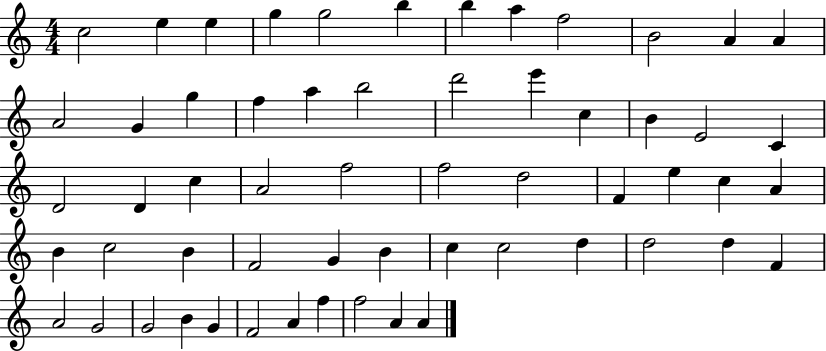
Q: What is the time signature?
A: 4/4